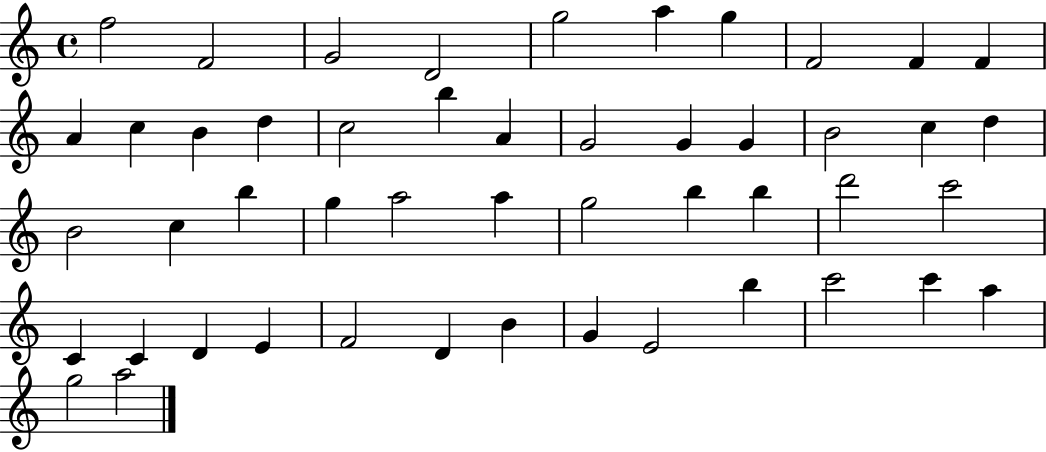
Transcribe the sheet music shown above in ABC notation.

X:1
T:
M:C
L:1/8
K:C
f4 F4 | G4 D4 | g4 a2 g2 | F4 F2 F2 |
A2 c2 B2 d2 | c4 b2 A2 | G4 G2 G2 | B4 c2 d2 |
B4 c2 b2 | g2 a4 a2 | g4 b2 b2 | d'4 c'4 |
C2 C2 D2 E2 | F4 D2 B2 | G2 E4 b2 | c'4 c'2 a2 |
g4 a4 |]